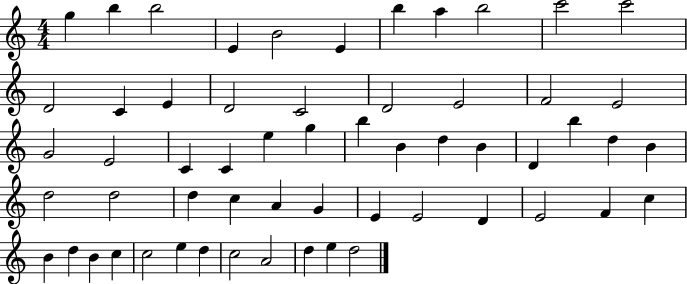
G5/q B5/q B5/h E4/q B4/h E4/q B5/q A5/q B5/h C6/h C6/h D4/h C4/q E4/q D4/h C4/h D4/h E4/h F4/h E4/h G4/h E4/h C4/q C4/q E5/q G5/q B5/q B4/q D5/q B4/q D4/q B5/q D5/q B4/q D5/h D5/h D5/q C5/q A4/q G4/q E4/q E4/h D4/q E4/h F4/q C5/q B4/q D5/q B4/q C5/q C5/h E5/q D5/q C5/h A4/h D5/q E5/q D5/h